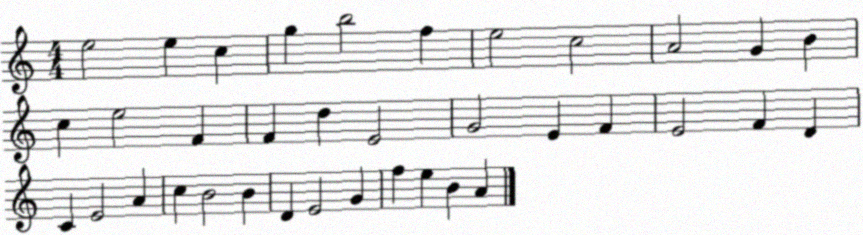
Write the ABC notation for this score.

X:1
T:
M:4/4
L:1/8
K:C
e4 e2 c2 | g2 b4 f2 | e4 c4 | A4 G2 B2 |
c2 e4 F2 | F2 d2 E4 | G4 E2 F2 | E4 F2 D2 |
C2 E4 A2 | c2 B4 B2 | D2 E4 G2 | f2 e2 B2 A2 |]